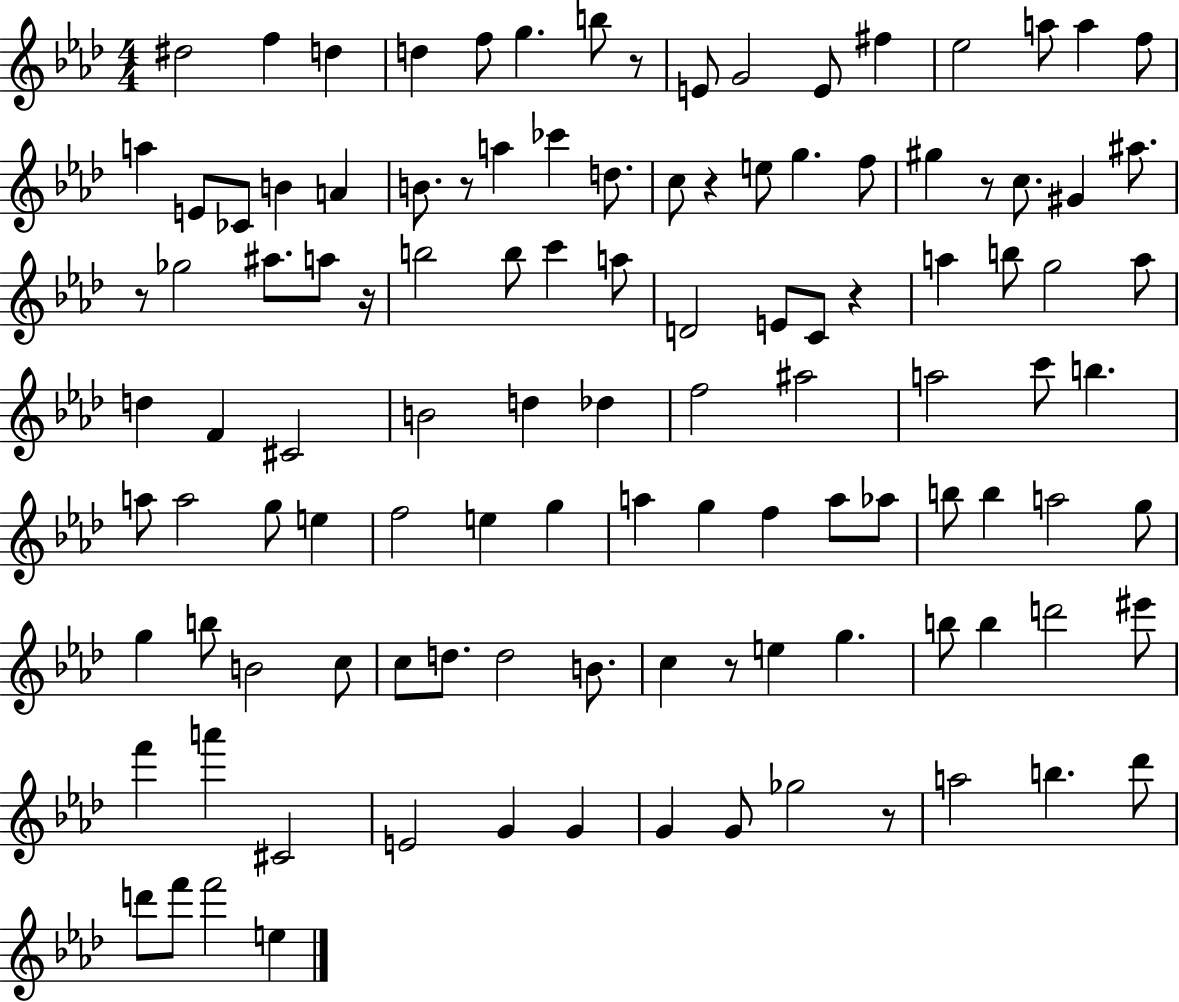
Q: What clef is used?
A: treble